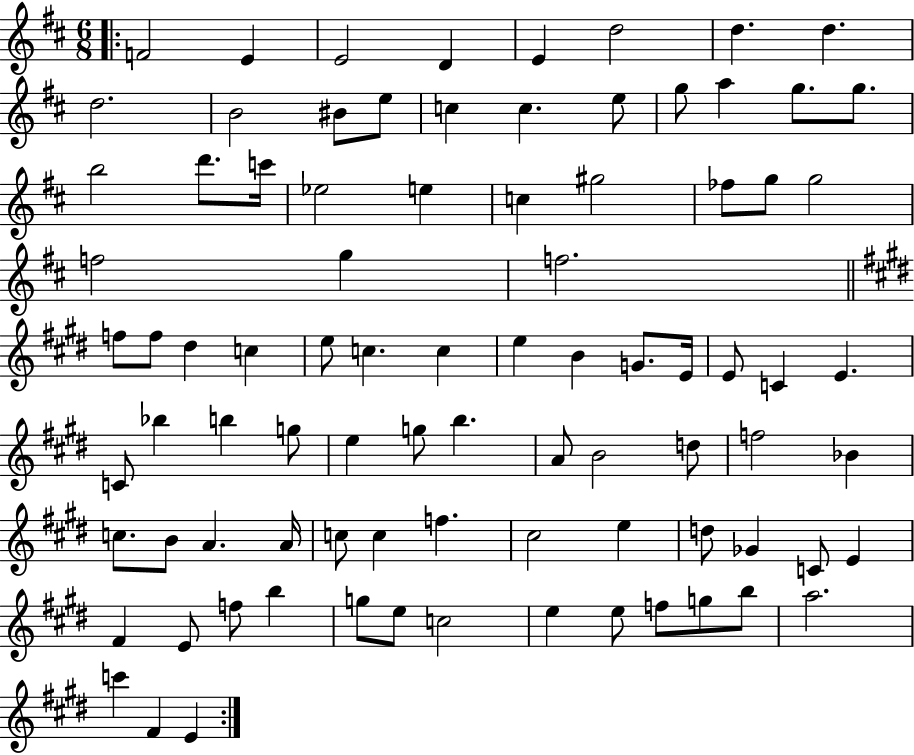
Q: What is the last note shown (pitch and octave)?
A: E4